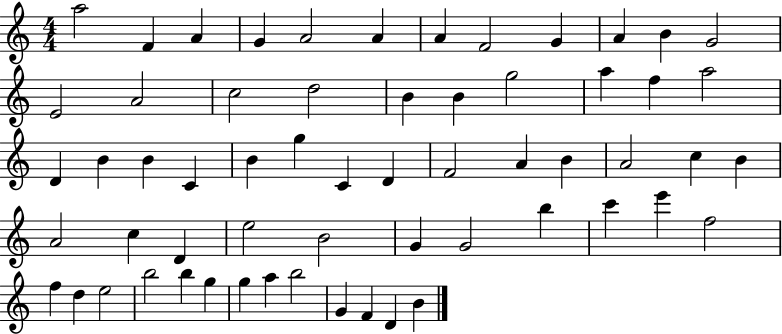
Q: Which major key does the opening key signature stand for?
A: C major